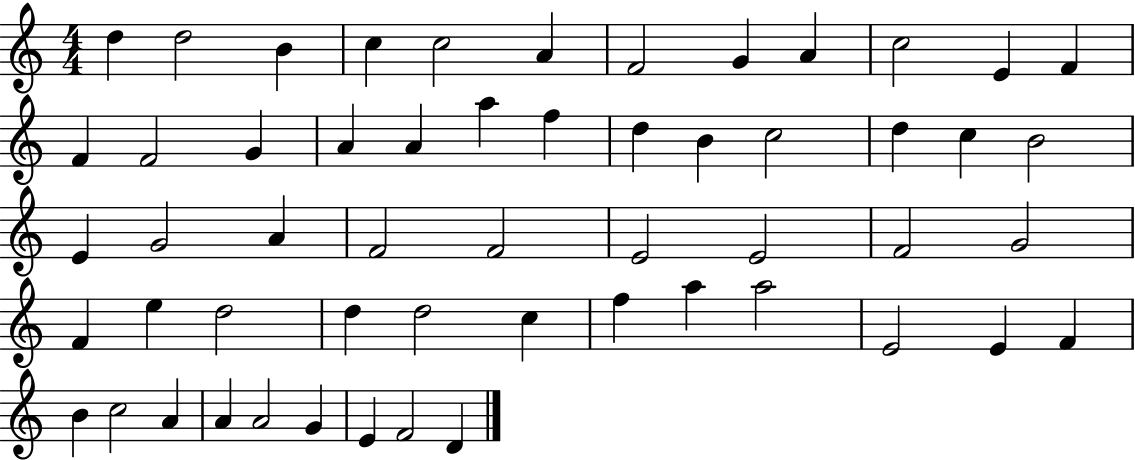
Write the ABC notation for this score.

X:1
T:
M:4/4
L:1/8
K:C
d2 d4 B2 | c2 c4 A2 | F4 G2 A2 | c4 E2 F2 |
F2 F4 G2 | A2 A2 a2 f2 | d2 B2 c4 | d2 c2 B4 |
E2 G4 A2 | F4 F4 | E4 E4 | F4 G4 |
F2 e2 d4 | d2 d4 c2 | f2 a2 a4 | E4 E2 F2 |
B2 c4 A2 | A2 A4 G2 | E2 F4 D2 |]